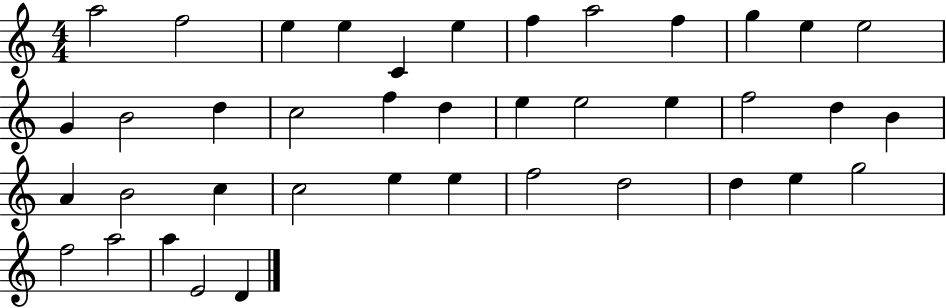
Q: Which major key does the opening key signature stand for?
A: C major